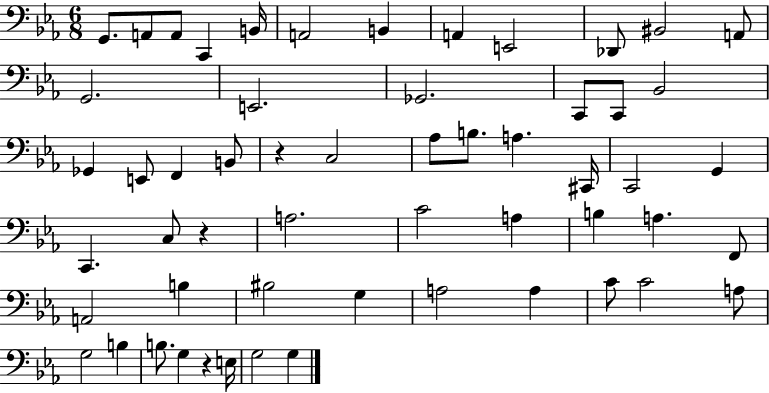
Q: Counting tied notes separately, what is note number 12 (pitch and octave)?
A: A2